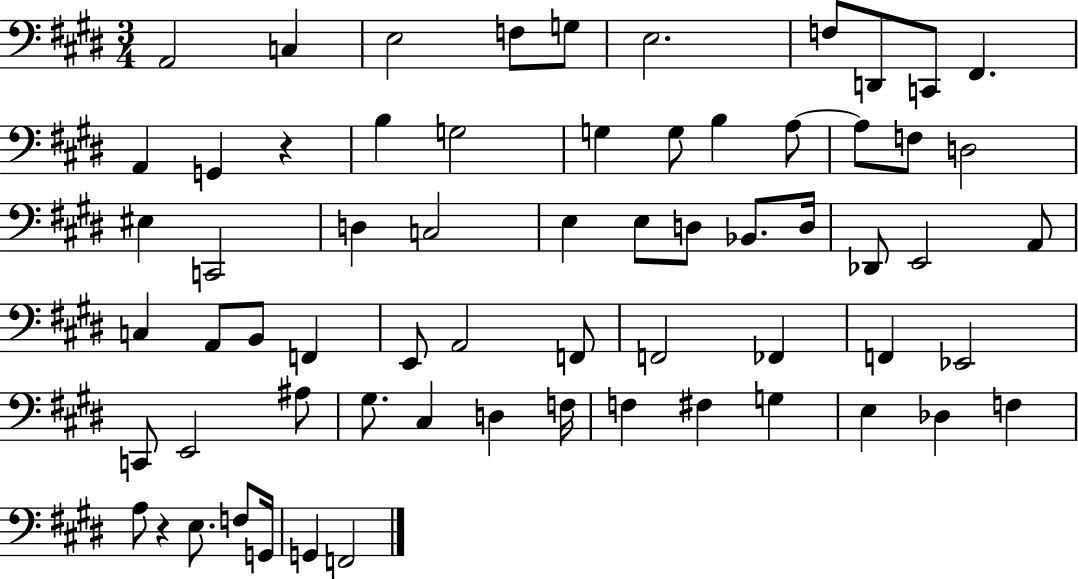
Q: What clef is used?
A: bass